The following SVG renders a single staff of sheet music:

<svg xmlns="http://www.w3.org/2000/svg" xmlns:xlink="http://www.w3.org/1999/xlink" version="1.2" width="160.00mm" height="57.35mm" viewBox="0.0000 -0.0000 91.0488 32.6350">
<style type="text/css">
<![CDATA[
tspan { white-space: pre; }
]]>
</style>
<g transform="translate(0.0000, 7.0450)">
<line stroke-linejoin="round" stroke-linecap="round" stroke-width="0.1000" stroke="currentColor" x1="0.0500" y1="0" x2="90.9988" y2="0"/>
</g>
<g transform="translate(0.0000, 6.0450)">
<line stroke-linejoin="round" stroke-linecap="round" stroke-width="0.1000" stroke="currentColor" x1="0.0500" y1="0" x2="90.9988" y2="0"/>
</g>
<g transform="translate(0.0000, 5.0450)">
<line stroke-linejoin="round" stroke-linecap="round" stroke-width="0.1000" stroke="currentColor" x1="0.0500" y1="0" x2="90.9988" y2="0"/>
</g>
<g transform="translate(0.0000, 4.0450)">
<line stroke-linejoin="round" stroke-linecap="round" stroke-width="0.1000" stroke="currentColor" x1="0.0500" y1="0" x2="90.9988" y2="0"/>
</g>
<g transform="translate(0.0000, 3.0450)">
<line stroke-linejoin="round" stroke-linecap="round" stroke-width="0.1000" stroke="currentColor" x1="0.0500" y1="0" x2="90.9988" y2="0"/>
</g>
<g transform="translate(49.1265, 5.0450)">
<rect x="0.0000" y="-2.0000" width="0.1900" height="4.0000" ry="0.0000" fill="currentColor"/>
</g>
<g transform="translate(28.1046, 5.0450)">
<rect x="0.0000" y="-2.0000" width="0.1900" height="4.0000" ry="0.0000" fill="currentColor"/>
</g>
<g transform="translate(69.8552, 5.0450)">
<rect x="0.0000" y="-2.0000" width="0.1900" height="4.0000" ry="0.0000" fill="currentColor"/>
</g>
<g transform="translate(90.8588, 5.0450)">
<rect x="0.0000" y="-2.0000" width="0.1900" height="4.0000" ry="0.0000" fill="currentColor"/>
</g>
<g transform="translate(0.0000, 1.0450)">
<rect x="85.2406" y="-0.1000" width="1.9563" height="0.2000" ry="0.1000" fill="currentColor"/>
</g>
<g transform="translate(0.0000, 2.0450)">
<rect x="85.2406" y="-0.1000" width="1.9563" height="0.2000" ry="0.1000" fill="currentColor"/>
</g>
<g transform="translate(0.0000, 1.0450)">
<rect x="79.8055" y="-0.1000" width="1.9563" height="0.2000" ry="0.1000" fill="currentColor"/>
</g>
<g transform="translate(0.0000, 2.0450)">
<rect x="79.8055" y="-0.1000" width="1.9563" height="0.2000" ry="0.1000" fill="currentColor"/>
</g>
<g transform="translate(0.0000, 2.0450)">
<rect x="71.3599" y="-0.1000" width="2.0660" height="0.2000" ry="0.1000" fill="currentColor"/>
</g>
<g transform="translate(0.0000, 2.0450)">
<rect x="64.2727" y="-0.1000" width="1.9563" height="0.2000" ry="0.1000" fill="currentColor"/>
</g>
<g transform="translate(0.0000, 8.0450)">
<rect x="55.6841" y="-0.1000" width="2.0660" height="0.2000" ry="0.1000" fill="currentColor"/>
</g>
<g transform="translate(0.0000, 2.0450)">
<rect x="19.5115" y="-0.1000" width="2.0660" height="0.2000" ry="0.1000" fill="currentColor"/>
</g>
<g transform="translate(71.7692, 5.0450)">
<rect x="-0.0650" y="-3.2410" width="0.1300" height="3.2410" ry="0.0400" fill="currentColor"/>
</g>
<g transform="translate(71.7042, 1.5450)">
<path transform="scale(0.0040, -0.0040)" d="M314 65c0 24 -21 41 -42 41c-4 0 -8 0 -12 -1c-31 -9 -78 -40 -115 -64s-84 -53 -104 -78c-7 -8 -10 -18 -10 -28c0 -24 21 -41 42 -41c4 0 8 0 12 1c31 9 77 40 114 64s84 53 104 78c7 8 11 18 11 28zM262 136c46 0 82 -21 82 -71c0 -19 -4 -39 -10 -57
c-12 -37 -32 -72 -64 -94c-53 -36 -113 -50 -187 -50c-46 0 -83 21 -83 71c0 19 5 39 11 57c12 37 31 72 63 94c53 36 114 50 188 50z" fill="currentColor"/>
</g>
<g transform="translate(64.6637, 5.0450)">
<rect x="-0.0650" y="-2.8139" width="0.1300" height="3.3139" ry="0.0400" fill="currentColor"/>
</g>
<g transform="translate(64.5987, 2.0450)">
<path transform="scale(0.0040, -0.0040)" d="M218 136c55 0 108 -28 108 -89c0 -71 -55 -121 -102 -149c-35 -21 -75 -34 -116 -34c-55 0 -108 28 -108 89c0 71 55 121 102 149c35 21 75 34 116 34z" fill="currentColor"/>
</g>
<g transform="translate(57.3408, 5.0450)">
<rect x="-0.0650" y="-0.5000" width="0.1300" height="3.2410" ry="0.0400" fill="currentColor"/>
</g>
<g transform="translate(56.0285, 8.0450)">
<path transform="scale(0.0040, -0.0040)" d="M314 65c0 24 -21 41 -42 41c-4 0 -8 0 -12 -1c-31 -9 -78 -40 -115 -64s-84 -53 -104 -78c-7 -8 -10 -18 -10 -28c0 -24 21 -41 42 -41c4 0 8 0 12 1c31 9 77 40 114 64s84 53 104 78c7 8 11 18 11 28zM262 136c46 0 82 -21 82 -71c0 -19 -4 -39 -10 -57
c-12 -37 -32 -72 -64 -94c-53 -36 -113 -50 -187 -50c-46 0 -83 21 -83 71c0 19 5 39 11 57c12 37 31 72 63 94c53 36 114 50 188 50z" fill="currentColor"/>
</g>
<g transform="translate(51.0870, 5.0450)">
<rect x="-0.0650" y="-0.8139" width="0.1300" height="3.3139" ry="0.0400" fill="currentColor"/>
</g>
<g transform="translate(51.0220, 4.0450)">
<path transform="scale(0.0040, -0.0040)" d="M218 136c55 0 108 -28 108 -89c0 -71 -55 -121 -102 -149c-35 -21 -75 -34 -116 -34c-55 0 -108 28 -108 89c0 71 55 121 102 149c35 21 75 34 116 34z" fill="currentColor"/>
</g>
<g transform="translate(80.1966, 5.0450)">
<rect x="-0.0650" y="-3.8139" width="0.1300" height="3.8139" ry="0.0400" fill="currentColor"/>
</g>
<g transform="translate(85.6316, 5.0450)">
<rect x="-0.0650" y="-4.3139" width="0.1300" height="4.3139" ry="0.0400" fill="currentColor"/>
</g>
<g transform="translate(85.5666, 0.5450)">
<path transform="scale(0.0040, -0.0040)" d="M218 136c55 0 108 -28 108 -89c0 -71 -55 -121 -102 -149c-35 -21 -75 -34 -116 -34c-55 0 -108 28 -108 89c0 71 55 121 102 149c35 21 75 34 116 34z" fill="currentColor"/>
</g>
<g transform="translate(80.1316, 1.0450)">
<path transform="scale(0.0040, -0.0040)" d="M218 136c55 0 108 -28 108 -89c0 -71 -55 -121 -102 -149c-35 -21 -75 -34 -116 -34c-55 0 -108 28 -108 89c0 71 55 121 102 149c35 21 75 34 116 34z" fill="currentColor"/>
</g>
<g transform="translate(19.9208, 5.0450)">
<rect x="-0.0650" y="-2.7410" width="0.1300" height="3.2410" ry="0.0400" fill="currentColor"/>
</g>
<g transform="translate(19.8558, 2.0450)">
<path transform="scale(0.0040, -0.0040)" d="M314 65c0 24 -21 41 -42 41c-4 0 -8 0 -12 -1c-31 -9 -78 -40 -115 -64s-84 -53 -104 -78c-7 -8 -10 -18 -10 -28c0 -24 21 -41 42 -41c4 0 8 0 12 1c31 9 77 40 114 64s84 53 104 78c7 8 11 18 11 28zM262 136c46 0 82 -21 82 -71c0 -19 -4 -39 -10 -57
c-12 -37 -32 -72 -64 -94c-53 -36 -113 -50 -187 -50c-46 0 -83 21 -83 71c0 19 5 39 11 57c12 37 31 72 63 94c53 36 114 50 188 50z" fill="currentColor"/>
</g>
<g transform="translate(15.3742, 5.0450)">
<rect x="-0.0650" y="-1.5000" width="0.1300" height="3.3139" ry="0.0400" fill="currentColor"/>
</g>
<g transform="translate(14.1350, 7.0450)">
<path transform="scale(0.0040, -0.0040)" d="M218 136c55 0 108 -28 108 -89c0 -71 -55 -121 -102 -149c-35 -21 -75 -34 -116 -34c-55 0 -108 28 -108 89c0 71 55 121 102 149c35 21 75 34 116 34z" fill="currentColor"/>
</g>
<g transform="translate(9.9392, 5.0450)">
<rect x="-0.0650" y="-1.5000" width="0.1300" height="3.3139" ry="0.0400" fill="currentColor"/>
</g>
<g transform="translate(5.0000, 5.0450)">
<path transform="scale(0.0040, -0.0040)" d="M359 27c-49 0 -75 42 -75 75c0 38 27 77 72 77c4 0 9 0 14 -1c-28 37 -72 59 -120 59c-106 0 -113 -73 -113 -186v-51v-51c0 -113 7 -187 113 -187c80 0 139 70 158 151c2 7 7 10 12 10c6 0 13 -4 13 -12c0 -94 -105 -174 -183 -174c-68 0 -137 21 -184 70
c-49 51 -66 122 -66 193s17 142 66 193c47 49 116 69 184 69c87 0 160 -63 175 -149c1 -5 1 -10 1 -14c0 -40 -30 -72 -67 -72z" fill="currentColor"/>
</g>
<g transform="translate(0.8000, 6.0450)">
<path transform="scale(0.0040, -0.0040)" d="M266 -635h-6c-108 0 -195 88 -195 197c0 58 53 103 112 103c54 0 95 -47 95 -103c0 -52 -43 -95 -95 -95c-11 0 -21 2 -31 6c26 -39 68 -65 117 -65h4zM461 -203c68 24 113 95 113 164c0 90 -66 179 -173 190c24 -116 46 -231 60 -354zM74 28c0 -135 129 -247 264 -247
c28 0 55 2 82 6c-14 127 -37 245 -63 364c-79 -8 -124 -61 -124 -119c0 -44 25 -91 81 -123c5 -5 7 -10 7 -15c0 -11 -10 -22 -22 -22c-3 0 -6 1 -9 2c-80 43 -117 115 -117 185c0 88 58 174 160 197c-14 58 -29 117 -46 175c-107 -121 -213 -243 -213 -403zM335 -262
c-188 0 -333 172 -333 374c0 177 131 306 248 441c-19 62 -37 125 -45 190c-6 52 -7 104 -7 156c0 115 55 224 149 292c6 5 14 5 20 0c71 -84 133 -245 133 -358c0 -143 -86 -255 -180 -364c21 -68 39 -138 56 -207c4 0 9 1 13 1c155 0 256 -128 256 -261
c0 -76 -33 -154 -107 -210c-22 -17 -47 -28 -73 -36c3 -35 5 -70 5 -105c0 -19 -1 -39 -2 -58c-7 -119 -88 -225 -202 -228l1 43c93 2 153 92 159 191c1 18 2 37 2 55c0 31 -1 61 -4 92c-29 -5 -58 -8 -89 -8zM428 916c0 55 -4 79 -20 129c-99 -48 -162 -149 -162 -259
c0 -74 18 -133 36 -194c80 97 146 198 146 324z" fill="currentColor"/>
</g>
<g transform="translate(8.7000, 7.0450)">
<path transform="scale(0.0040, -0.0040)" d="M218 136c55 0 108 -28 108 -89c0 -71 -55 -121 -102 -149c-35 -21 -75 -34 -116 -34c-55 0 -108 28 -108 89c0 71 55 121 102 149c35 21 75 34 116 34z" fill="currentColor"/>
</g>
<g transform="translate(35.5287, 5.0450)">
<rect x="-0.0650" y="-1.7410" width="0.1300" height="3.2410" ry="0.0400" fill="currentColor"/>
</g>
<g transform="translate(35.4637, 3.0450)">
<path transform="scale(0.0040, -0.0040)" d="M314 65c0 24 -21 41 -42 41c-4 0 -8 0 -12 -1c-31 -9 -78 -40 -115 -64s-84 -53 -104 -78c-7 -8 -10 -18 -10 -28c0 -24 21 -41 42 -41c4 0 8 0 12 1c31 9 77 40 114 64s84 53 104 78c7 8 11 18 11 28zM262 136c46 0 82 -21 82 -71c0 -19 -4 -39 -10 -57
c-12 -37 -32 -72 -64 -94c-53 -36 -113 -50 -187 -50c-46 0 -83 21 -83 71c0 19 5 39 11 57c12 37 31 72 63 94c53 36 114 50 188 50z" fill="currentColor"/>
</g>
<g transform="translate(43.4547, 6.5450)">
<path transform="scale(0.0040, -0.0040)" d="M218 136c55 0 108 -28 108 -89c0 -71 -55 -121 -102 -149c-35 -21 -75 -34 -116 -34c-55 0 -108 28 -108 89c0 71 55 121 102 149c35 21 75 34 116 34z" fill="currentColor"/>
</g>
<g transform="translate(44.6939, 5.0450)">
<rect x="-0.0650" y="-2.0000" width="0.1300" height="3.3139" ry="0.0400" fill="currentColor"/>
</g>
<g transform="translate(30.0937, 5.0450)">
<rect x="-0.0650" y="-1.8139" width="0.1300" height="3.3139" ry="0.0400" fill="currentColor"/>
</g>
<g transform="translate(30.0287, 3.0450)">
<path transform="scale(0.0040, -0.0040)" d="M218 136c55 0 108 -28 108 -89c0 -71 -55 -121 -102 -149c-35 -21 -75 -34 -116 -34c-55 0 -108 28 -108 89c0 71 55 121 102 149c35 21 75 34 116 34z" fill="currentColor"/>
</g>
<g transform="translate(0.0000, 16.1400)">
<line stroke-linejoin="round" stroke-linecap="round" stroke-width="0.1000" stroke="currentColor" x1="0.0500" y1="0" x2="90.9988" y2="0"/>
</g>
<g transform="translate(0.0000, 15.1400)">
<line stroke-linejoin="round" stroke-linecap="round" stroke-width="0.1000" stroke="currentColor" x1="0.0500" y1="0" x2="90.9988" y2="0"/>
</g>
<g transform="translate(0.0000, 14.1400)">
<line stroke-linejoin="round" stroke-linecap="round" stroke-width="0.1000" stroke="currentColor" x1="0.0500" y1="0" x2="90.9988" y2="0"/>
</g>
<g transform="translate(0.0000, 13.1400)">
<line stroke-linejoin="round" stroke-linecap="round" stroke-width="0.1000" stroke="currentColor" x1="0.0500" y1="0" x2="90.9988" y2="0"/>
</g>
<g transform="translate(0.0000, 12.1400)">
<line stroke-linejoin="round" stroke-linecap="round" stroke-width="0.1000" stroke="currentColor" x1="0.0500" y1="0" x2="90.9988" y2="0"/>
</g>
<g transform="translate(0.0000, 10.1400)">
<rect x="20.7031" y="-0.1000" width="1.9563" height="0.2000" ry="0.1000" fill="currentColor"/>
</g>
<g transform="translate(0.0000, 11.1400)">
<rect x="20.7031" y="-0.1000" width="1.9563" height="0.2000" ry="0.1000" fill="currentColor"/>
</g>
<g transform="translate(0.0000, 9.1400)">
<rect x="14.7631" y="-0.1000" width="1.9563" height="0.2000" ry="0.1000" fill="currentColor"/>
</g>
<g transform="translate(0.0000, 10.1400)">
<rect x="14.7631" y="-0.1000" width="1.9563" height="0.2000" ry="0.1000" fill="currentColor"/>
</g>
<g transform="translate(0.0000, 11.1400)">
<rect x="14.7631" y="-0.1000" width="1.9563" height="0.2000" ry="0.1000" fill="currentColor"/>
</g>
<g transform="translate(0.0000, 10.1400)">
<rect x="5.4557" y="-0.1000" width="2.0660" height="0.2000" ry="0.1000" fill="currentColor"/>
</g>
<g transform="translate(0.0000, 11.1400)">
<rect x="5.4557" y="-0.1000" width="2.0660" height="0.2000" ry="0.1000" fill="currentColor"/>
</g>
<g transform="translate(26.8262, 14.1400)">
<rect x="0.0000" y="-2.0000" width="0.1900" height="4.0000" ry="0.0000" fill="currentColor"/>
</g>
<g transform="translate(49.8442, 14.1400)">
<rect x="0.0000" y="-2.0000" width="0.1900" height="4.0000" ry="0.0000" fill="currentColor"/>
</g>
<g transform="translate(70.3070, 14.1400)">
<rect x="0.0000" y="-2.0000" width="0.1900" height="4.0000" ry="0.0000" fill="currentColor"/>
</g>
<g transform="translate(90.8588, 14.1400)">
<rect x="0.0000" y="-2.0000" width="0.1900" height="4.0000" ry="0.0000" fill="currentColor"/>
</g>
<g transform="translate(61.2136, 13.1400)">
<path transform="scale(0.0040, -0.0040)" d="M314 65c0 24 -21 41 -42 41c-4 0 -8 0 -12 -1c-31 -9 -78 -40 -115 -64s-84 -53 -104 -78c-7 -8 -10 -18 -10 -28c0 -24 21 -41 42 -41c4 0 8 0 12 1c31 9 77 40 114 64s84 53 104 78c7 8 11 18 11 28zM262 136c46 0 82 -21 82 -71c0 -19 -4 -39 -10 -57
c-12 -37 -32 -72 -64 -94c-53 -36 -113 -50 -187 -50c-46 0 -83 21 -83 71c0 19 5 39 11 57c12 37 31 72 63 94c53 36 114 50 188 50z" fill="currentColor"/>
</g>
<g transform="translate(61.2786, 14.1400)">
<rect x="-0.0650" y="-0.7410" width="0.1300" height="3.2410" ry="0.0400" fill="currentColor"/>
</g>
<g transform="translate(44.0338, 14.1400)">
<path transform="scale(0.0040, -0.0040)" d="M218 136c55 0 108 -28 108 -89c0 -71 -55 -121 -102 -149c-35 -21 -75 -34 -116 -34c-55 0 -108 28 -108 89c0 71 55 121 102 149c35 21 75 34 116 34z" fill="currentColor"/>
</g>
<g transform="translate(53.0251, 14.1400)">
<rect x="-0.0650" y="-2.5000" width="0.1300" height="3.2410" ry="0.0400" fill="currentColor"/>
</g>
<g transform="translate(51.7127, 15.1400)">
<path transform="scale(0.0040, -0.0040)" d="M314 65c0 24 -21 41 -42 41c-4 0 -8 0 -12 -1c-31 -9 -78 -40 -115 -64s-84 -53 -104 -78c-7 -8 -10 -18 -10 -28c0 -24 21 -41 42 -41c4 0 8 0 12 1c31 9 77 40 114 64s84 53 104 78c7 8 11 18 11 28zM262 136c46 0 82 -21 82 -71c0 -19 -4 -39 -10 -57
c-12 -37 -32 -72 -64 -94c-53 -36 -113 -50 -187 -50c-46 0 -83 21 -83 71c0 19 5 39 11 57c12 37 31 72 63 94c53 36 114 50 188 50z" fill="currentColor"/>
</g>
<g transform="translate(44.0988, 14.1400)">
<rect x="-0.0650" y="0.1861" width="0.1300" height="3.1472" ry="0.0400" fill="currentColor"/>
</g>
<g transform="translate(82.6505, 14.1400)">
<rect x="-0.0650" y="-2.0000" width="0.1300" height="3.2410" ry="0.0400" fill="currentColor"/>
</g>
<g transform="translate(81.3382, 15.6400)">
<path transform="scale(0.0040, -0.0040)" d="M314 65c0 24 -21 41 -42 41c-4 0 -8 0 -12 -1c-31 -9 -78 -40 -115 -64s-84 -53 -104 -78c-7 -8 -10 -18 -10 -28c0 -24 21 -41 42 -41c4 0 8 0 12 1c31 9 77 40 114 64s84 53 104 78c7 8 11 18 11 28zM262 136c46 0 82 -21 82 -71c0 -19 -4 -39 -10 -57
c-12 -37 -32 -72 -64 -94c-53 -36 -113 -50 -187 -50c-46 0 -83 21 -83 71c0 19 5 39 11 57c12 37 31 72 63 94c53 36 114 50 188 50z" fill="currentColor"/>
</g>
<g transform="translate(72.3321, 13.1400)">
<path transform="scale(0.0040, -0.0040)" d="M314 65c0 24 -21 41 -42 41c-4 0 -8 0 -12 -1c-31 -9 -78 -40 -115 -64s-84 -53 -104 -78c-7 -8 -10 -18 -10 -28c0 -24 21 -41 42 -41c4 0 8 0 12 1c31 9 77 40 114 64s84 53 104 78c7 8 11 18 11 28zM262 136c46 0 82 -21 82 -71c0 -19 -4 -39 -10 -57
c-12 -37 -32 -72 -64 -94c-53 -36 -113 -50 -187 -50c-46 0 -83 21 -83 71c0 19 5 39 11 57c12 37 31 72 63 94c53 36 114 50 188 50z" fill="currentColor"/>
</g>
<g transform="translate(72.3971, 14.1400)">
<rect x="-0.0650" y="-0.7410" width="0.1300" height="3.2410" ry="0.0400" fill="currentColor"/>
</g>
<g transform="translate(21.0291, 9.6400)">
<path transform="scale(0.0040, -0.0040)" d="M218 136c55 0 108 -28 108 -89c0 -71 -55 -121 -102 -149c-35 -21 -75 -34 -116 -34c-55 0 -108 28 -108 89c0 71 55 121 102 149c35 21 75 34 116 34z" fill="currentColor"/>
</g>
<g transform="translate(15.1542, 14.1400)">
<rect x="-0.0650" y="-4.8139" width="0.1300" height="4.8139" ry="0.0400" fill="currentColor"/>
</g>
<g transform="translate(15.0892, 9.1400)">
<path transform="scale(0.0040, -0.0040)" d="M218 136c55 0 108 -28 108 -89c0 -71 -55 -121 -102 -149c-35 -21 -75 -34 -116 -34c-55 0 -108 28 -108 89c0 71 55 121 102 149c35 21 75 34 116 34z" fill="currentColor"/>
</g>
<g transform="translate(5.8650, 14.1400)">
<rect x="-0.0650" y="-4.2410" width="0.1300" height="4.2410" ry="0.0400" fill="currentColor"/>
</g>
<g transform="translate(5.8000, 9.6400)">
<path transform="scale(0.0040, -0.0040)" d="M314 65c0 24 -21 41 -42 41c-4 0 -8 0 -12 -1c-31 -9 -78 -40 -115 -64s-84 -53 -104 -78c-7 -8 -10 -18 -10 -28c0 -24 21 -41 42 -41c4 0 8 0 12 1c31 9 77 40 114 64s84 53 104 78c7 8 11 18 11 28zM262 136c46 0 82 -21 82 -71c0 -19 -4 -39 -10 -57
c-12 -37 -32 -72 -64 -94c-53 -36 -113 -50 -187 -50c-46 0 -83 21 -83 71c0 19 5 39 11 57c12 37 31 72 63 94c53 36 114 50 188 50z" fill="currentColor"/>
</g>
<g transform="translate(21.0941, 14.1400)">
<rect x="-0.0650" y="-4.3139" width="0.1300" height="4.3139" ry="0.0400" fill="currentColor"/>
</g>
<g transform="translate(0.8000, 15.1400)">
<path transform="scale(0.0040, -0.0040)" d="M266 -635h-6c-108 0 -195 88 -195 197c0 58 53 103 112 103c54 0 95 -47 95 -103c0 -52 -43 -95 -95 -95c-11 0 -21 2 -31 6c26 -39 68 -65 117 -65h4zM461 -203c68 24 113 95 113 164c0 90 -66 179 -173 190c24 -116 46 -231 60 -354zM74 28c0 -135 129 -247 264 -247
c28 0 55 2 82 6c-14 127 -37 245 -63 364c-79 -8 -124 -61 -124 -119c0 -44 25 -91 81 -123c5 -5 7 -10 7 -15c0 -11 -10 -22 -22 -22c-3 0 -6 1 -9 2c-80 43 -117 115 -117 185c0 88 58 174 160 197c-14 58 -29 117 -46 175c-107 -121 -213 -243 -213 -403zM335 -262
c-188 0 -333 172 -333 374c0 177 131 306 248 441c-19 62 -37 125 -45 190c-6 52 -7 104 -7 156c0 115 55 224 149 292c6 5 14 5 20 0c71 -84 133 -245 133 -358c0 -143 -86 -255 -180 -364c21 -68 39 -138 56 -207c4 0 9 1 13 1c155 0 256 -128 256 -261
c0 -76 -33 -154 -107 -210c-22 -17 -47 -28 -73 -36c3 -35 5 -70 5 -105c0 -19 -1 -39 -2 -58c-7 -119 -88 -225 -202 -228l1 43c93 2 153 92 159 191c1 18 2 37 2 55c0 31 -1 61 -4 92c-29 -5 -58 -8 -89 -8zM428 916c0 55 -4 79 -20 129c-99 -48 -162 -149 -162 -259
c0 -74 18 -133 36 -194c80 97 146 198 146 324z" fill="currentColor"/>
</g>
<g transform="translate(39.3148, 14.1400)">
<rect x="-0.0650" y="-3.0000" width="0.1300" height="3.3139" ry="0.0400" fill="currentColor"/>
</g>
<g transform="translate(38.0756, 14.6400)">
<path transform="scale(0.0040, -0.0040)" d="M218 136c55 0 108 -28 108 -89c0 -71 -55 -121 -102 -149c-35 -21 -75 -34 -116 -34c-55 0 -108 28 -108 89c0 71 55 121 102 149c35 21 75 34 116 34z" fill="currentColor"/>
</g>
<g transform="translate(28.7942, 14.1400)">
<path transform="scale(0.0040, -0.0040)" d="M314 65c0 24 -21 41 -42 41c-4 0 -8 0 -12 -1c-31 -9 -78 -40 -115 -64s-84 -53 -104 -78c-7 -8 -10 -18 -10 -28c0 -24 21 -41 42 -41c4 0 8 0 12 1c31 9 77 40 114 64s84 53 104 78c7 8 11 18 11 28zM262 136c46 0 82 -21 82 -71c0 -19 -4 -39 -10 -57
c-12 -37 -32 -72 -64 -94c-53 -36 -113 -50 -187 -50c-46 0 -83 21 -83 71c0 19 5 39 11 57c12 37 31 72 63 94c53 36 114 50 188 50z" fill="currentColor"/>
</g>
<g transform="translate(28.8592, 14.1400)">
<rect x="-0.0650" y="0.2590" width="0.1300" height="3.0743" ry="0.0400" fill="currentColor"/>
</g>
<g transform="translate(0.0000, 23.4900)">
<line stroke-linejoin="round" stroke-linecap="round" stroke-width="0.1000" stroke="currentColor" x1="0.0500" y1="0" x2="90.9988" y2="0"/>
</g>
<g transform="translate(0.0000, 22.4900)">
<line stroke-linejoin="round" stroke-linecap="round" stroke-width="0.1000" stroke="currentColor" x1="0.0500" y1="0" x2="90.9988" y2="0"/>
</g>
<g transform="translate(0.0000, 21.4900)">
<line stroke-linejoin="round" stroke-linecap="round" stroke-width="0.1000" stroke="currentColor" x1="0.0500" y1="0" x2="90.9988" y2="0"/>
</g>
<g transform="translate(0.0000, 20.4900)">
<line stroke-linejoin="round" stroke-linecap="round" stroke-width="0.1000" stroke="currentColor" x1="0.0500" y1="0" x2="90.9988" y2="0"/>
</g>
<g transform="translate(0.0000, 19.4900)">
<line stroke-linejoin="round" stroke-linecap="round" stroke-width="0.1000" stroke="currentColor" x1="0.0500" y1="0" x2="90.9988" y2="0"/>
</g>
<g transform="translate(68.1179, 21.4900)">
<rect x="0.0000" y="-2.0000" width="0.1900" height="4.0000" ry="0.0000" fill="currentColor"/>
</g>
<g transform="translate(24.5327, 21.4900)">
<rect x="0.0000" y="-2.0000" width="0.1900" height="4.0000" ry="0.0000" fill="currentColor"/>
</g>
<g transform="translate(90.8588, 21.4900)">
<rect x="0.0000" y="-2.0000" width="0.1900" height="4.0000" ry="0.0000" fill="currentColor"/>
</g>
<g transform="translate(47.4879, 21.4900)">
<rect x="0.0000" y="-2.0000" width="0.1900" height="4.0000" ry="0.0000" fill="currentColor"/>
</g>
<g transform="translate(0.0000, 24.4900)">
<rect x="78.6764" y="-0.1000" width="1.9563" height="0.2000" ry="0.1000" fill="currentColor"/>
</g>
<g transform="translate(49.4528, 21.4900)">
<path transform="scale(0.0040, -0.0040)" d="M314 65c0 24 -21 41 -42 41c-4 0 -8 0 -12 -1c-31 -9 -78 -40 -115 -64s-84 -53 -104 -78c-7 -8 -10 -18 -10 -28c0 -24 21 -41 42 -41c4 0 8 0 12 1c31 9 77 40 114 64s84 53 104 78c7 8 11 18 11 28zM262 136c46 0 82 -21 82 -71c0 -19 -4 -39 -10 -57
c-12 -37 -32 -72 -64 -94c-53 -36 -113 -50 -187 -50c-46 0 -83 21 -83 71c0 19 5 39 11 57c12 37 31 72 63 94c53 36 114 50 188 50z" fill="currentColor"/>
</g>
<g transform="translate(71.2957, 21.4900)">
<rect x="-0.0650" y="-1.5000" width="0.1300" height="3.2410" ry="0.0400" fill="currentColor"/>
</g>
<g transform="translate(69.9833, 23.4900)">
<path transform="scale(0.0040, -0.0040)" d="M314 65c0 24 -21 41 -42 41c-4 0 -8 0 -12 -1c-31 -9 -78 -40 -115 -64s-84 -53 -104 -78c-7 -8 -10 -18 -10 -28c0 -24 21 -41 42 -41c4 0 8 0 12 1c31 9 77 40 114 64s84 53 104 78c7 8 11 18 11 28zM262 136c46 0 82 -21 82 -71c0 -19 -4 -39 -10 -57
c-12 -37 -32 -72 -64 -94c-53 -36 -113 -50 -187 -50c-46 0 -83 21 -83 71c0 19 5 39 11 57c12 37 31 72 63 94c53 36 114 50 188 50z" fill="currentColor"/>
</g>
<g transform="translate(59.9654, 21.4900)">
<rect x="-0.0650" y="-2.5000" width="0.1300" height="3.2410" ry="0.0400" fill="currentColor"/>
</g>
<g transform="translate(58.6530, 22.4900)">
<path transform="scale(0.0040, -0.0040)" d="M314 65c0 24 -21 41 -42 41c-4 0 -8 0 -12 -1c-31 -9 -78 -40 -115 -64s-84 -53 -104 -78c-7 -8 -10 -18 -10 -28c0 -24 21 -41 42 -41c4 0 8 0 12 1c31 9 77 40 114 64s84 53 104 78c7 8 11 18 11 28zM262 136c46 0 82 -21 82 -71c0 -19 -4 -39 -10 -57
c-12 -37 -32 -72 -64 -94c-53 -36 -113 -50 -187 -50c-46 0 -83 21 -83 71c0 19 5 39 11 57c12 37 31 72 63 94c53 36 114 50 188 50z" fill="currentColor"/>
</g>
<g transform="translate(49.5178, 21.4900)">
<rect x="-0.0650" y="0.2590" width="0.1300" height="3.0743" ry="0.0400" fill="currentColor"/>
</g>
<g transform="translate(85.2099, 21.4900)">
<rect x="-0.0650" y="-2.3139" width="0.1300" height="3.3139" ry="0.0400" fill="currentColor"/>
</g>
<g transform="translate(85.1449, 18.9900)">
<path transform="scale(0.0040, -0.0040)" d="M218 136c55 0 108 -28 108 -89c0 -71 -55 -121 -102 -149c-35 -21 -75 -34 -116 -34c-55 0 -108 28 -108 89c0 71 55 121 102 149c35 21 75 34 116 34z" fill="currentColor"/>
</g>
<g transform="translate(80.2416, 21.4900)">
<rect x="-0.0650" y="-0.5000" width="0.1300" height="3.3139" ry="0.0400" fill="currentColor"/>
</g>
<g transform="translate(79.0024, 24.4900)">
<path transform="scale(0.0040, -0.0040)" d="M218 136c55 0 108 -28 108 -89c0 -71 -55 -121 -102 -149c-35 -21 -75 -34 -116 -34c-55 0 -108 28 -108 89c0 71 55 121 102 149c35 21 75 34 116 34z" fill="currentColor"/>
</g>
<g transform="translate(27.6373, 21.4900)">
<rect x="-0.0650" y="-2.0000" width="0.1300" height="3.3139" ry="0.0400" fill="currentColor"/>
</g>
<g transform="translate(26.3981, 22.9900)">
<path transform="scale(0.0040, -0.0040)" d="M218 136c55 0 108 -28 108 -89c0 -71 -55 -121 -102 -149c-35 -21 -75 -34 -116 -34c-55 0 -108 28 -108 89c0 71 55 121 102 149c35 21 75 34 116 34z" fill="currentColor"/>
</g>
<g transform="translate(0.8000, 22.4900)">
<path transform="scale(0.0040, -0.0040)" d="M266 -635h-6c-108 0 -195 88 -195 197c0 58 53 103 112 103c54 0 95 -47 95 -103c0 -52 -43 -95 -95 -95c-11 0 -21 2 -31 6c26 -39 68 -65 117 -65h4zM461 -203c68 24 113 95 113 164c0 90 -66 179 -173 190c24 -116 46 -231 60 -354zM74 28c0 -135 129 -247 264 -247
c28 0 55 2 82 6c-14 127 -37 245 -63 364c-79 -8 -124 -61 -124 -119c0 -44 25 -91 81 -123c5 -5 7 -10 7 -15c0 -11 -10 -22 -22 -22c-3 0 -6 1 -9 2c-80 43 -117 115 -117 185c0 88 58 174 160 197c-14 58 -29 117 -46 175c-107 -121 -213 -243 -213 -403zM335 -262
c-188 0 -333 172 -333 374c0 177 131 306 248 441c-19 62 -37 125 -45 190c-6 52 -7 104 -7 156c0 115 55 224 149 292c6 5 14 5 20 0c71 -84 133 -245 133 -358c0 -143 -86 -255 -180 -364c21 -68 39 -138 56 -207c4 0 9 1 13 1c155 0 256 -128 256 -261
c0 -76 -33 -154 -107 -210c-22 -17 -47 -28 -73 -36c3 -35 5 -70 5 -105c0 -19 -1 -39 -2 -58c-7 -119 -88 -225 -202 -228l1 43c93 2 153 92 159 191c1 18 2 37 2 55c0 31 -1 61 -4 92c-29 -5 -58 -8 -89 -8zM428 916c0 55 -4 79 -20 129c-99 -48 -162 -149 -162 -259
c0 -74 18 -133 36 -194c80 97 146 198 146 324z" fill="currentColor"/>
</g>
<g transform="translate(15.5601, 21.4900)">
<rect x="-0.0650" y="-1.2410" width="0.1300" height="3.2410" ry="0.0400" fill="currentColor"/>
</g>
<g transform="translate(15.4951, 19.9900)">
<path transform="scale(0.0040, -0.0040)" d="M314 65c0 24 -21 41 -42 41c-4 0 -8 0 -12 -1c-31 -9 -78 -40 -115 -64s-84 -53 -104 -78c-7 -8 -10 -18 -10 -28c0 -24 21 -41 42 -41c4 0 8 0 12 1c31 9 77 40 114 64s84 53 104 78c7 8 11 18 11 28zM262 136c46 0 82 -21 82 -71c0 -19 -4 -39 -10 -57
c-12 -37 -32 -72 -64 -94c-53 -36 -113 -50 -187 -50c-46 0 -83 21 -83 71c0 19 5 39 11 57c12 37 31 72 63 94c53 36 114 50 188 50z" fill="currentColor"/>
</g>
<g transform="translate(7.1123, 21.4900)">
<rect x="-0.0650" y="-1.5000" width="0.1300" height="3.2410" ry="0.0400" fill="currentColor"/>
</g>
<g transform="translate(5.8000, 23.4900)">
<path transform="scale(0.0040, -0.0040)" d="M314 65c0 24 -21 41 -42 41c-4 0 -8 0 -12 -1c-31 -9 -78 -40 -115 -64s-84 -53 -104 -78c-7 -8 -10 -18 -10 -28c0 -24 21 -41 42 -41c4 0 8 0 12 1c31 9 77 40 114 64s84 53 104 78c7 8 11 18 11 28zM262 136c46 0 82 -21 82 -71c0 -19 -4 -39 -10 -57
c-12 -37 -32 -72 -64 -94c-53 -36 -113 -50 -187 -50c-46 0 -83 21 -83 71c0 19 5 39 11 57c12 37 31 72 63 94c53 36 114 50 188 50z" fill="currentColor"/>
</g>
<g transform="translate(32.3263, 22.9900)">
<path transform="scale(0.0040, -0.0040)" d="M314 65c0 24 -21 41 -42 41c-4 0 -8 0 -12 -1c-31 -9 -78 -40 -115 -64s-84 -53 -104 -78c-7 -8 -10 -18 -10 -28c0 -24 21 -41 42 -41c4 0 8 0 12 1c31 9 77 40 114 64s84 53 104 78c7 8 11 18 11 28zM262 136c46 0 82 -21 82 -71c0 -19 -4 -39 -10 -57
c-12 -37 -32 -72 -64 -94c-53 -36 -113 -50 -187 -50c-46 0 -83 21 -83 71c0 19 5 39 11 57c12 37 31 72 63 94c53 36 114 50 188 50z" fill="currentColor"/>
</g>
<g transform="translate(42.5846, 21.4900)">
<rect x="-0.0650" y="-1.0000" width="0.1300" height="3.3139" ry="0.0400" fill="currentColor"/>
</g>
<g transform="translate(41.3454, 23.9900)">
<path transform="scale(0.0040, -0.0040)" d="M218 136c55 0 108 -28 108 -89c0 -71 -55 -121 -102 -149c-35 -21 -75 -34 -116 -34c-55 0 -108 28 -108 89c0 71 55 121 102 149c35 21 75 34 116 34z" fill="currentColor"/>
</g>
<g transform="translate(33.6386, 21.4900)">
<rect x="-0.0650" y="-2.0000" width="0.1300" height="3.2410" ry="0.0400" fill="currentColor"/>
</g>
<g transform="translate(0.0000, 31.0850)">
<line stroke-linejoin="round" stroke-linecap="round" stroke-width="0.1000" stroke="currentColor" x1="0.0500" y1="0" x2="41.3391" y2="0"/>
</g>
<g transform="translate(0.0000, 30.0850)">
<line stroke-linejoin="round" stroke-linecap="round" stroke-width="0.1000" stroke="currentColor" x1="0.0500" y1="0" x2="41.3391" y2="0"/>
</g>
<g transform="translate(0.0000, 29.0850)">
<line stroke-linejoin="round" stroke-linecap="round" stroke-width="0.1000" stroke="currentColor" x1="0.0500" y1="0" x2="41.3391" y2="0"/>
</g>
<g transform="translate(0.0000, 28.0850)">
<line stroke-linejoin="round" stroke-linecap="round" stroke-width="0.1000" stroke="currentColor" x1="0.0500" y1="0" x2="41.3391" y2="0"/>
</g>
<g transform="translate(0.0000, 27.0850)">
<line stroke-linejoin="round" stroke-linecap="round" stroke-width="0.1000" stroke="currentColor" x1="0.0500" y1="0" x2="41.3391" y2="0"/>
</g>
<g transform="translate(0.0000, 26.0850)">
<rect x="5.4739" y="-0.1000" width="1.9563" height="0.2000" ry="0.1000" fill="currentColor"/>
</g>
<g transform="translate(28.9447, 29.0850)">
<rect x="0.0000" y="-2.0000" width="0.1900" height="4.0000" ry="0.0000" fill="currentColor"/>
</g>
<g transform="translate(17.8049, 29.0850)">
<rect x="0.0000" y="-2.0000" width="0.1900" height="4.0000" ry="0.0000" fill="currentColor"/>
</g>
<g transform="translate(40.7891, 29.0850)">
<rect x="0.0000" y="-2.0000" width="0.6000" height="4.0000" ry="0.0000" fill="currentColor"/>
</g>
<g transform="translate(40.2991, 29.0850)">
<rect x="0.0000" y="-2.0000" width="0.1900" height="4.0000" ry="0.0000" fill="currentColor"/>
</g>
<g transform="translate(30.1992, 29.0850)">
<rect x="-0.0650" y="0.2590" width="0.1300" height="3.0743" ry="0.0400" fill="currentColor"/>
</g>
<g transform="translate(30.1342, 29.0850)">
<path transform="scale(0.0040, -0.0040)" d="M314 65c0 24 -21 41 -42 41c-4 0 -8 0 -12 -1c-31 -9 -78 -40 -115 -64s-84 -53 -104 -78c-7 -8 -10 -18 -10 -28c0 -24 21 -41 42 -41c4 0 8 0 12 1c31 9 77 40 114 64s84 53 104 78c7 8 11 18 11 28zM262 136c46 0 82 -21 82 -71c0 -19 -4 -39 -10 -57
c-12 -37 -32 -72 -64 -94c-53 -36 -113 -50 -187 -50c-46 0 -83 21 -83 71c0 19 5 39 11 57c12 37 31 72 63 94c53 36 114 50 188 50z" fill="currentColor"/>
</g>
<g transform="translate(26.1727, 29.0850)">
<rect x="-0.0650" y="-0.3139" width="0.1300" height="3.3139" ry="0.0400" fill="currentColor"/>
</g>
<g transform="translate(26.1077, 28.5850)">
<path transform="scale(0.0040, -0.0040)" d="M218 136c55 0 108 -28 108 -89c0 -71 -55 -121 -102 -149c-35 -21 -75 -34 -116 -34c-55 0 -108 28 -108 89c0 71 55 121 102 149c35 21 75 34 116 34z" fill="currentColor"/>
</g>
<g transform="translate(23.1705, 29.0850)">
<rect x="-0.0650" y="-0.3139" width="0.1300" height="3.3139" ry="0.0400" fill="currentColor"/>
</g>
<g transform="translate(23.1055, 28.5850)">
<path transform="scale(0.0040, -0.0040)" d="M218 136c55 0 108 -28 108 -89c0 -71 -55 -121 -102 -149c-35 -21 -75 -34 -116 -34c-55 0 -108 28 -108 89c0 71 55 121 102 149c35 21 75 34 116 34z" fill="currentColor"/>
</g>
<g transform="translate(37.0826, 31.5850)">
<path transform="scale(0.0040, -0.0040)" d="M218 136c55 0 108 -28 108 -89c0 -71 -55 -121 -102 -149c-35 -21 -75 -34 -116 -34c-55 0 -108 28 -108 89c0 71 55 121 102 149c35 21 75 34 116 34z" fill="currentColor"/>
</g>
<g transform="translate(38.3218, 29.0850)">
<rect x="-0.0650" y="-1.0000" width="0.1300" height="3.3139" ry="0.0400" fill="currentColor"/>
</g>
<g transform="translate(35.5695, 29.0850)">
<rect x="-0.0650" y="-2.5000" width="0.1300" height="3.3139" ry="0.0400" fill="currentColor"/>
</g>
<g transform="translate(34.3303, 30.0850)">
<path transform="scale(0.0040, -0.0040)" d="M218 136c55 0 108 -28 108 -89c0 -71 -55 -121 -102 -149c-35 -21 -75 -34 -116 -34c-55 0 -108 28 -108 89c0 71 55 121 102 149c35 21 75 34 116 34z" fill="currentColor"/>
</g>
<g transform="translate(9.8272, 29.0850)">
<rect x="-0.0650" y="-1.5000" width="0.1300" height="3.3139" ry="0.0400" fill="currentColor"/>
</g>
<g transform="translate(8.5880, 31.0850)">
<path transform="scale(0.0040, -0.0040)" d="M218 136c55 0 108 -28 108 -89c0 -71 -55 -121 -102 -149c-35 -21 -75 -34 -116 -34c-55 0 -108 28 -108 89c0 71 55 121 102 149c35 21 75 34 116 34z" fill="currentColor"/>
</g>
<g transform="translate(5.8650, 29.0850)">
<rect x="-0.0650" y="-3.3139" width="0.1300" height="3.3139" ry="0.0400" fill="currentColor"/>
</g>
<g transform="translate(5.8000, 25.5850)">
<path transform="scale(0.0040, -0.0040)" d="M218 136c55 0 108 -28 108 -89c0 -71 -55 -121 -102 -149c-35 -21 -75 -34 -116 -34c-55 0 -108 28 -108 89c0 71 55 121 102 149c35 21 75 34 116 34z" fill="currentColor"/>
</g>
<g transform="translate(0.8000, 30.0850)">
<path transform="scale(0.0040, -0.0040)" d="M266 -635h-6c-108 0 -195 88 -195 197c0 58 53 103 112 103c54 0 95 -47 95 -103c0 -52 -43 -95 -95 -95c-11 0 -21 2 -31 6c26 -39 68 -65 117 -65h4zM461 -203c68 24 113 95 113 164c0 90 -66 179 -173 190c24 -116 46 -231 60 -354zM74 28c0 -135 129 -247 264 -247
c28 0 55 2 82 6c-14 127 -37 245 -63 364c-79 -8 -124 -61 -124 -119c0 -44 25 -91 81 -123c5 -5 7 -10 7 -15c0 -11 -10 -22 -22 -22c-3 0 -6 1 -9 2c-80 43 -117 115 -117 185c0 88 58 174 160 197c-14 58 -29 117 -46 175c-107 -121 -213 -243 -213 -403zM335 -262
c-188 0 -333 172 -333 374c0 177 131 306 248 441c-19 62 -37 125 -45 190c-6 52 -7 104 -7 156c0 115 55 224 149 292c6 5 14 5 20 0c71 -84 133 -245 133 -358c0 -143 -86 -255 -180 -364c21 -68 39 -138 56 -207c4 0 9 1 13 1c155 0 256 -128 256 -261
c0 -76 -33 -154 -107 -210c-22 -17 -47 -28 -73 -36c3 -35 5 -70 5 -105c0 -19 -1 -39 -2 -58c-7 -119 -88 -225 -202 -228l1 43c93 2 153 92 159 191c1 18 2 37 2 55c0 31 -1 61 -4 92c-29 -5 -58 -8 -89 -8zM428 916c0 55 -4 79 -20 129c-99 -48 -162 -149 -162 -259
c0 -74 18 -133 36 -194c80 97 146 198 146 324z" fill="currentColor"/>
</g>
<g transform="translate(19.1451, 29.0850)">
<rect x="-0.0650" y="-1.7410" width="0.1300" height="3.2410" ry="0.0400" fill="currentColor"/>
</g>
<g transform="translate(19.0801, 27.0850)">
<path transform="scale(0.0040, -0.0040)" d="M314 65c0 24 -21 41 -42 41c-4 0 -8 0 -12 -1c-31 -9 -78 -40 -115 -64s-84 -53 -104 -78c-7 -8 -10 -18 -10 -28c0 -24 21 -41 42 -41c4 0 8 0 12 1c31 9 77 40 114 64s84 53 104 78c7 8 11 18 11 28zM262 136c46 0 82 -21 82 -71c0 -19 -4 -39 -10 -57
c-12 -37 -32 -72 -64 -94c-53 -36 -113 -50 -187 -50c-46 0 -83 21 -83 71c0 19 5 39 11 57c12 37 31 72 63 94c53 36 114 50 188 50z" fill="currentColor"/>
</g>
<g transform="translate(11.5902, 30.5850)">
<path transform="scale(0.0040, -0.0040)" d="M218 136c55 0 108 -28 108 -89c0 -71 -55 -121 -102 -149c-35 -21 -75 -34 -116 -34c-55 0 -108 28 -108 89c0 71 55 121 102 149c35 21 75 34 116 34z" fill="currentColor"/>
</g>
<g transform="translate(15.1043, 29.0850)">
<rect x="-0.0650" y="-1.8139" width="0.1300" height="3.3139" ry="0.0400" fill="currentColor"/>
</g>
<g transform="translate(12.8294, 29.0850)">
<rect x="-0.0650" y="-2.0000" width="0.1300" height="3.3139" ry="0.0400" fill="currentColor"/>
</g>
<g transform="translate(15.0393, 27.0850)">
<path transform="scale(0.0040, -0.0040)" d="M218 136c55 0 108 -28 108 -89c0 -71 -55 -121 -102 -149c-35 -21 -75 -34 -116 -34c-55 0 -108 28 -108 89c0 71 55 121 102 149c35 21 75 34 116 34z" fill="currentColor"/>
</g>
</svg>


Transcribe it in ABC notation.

X:1
T:
M:C
L:1/8
K:C
E2 E2 a4 | f2 f4 F2 | d2 C4 a2 | b4 c'2 d'2 |
d'4 e'2 d'2 | B4 A2 B2 | G4 d4 | d4 F4 |
E4 e4 | F2 F4 D2 | B4 G4 | E4 C2 g2 |
b2 E2 F2 f2 | f4 c2 c2 | B4 G2 D2 |]